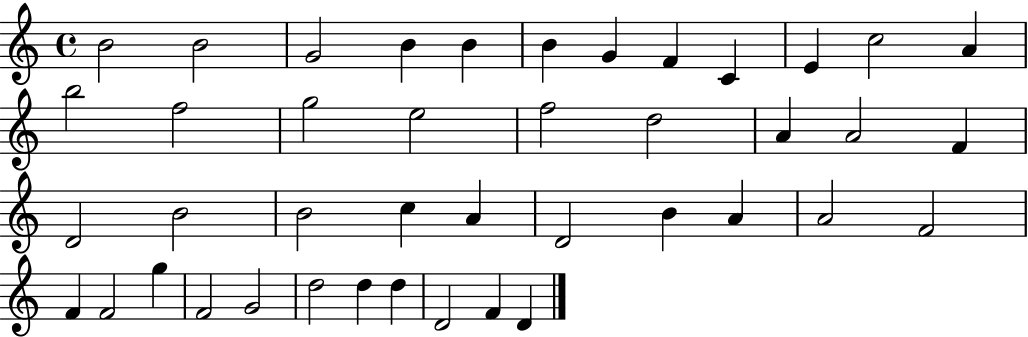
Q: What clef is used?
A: treble